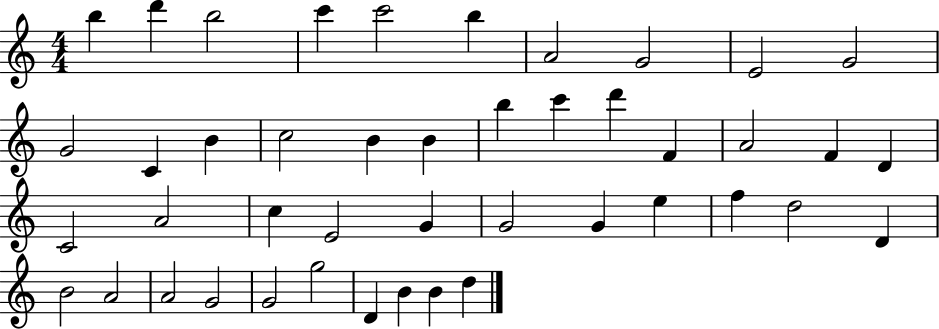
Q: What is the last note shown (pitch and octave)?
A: D5